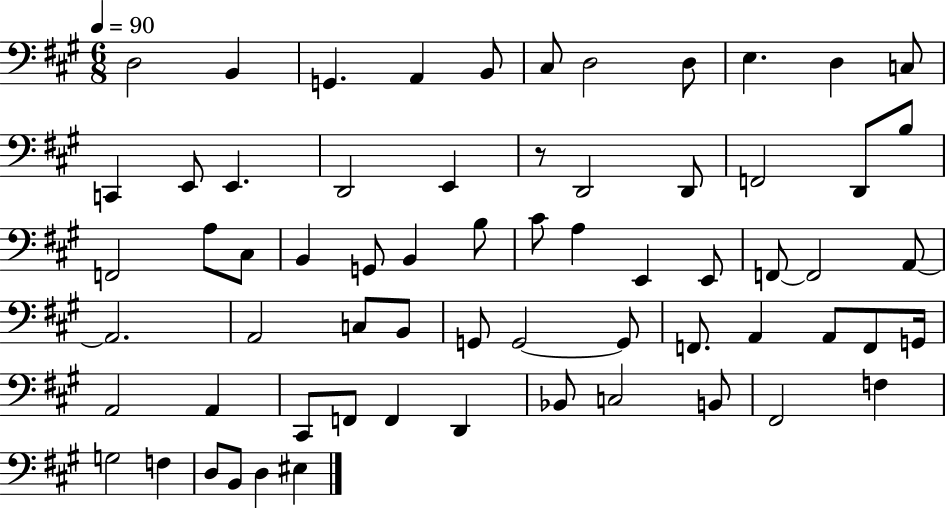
X:1
T:
M:6/8
L:1/8
Q:1/4=90
K:A clef=bass
D,4 B,,2 | =G,,3 A,,2 B,, | C, D,4 D, | E,3 D,2 =C, |
=C,,2 E,, E,,3 | D,,4 E,,2 | z D,,4 D,, | =F,,4 D,, B, |
=F,,4 A, C, | B,,2 =G,, B,,2 B, | C A,2 E,,2 E,, | =F,,- =F,,4 A,,- |
A,,6 | A,,4 =C, B,, | =G,, =G,,4- =G,, | =F,,3/2 A,,2 A,, =F,, =G,,/2 |
A,,4 A,,2 | C,, =F,, =F,,2 D,,2 | _B,, =C,4 =B,, | F,,4 =F,2 |
=G,4 =F,2 | D, B,, D,2 ^E,2 |]